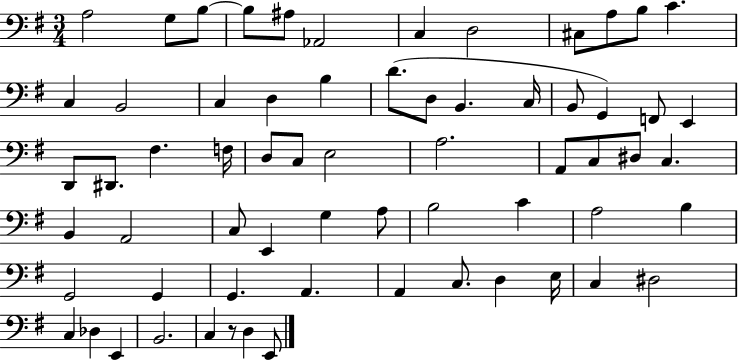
X:1
T:
M:3/4
L:1/8
K:G clef=bass
A,4 G, B,- | B, ^A, _A,,4 | C,2 D,4 | ^C, A, B, =C3 |
C,2 B,,4 | C,2 D,2 B,2 | (D3/2 D, B,,3 C,/2 | B,, G,,2) =F,, E,,2 |
D,, ^D,,3/2 F,3 =F,/2 | D, C, E,4 | A,6 | A,, C, ^D, C,3 |
B,,2 A,,4 | C, E,,2 G,2 A, | B,4 C2 | A,4 B,2 |
G,,4 G,,2 | G,,3 A,,3 | A,,2 C,3/2 D,2 E,/2 | C,2 ^D,4 |
C,2 _D,2 E,,2 | B,,6 | C,2 z D,2 E,, |]